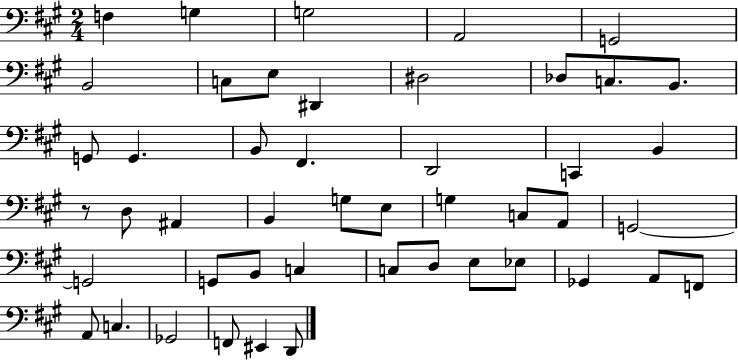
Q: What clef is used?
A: bass